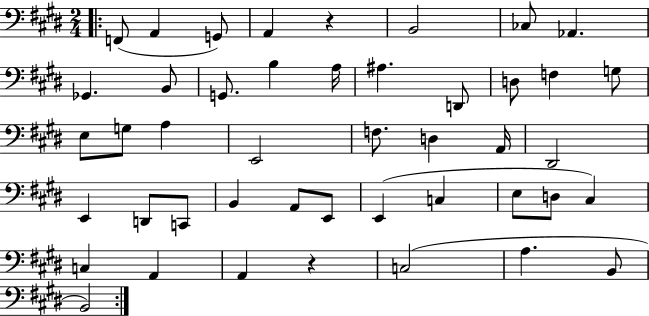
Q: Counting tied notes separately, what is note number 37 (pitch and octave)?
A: C3